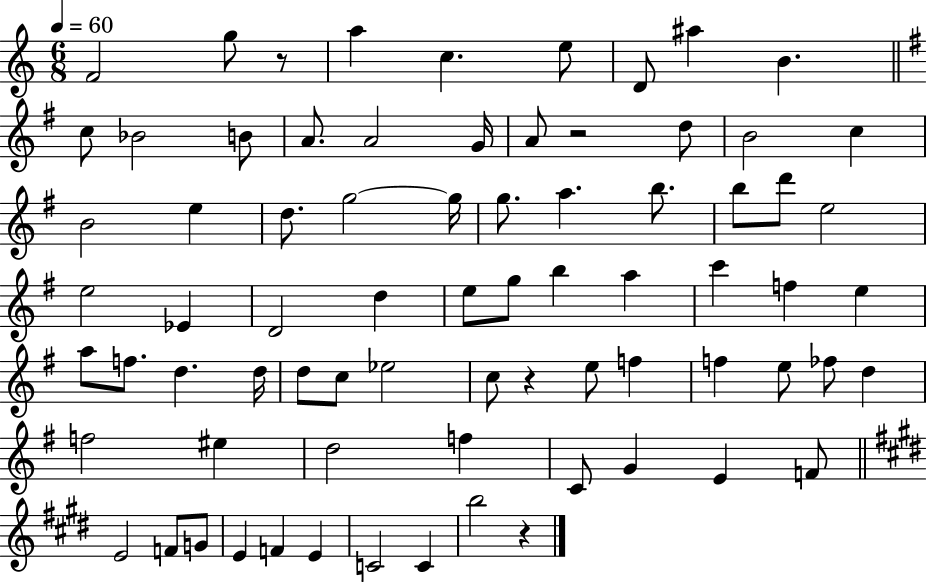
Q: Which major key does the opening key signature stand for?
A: C major